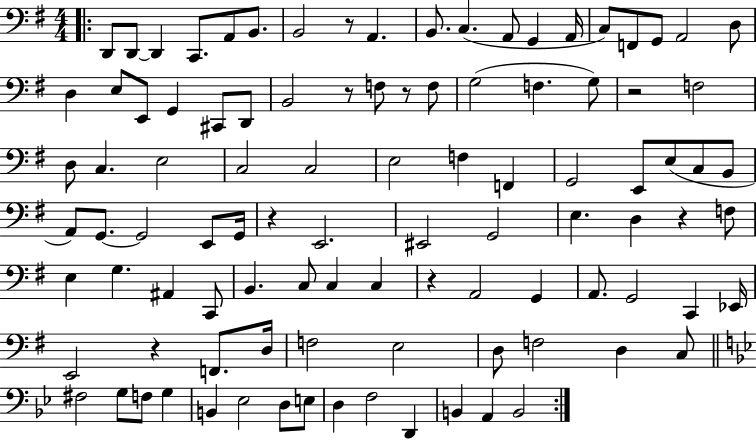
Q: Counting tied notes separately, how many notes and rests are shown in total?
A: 100